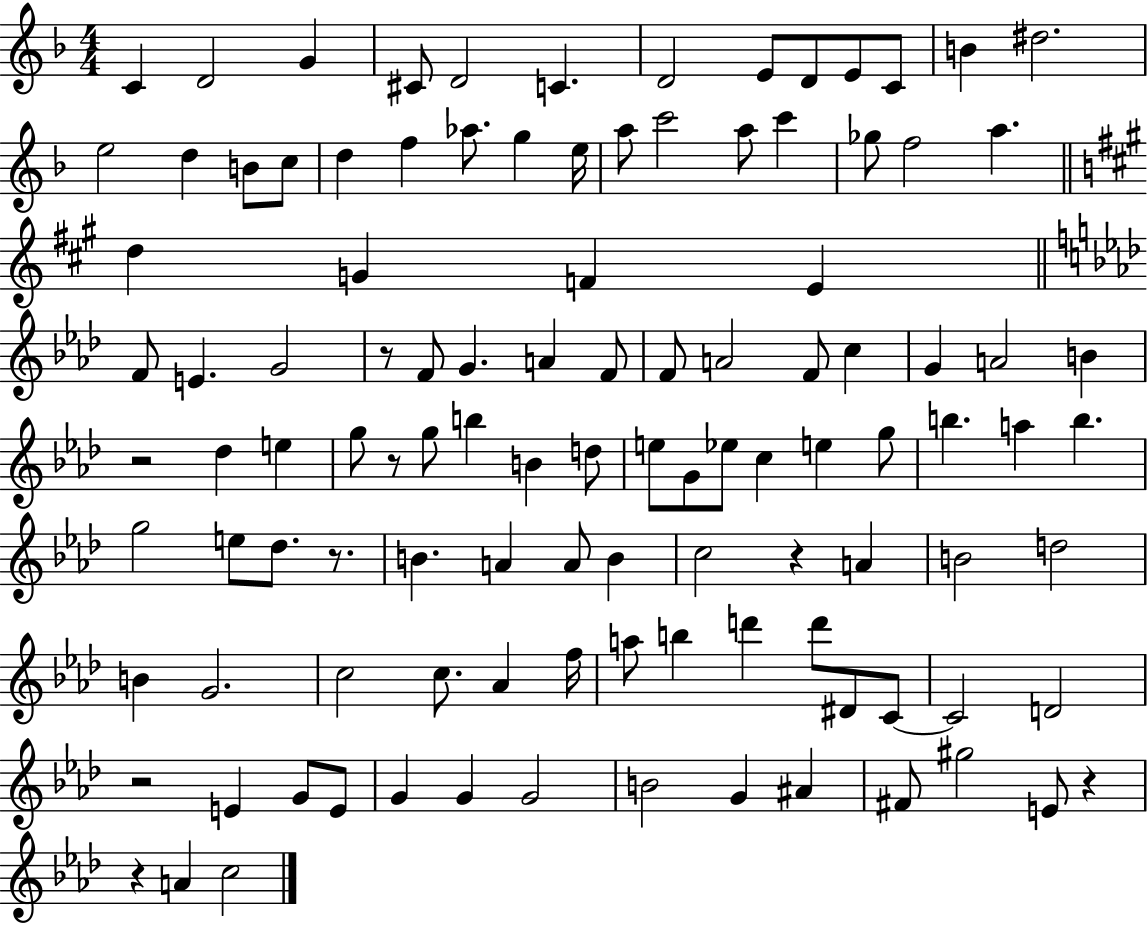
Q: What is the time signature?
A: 4/4